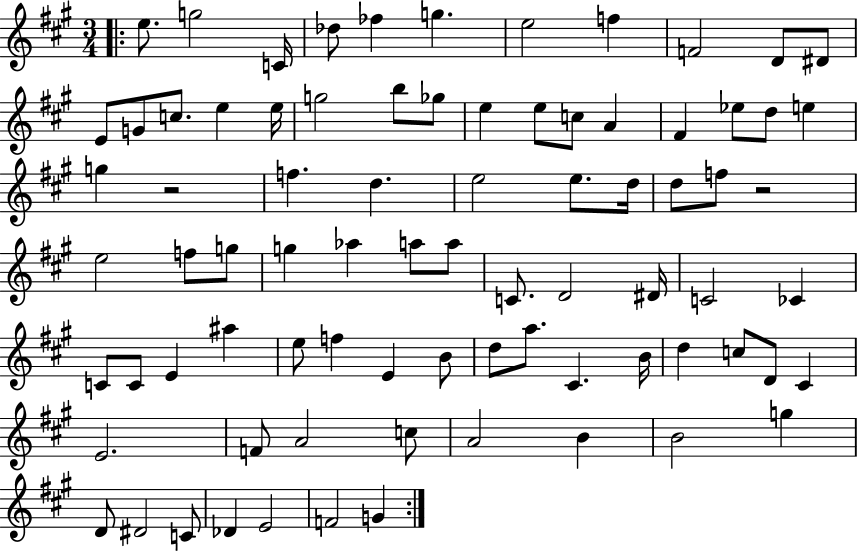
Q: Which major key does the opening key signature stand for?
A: A major